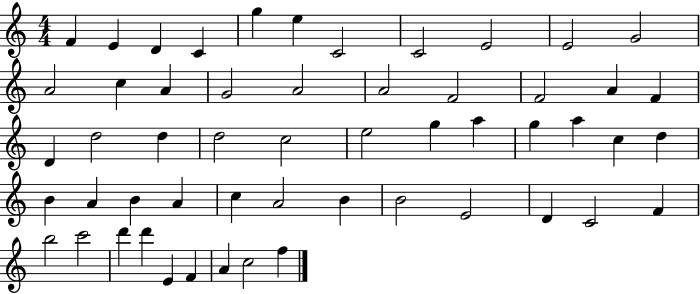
F4/q E4/q D4/q C4/q G5/q E5/q C4/h C4/h E4/h E4/h G4/h A4/h C5/q A4/q G4/h A4/h A4/h F4/h F4/h A4/q F4/q D4/q D5/h D5/q D5/h C5/h E5/h G5/q A5/q G5/q A5/q C5/q D5/q B4/q A4/q B4/q A4/q C5/q A4/h B4/q B4/h E4/h D4/q C4/h F4/q B5/h C6/h D6/q D6/q E4/q F4/q A4/q C5/h F5/q